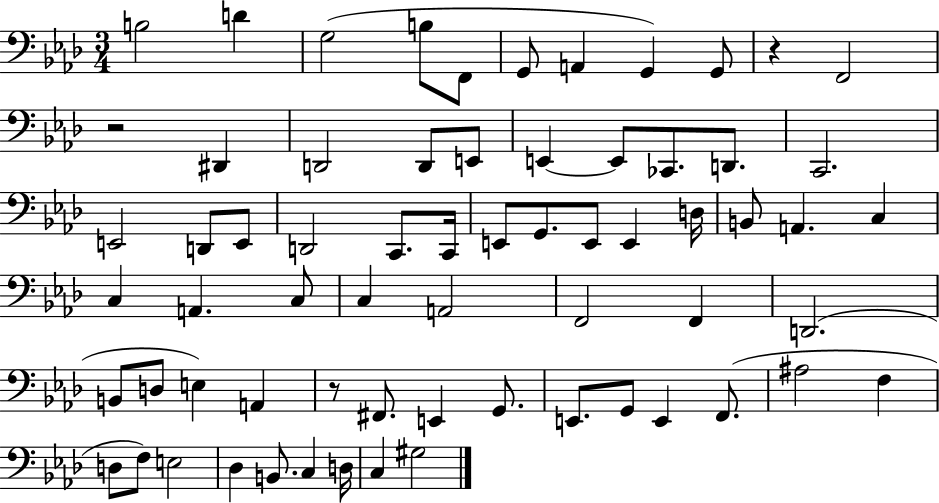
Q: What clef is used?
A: bass